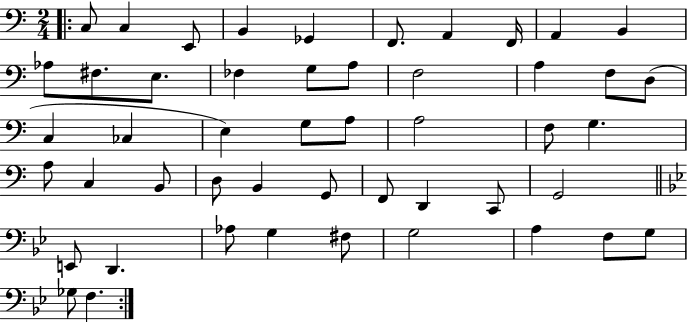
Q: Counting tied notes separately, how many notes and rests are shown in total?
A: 49